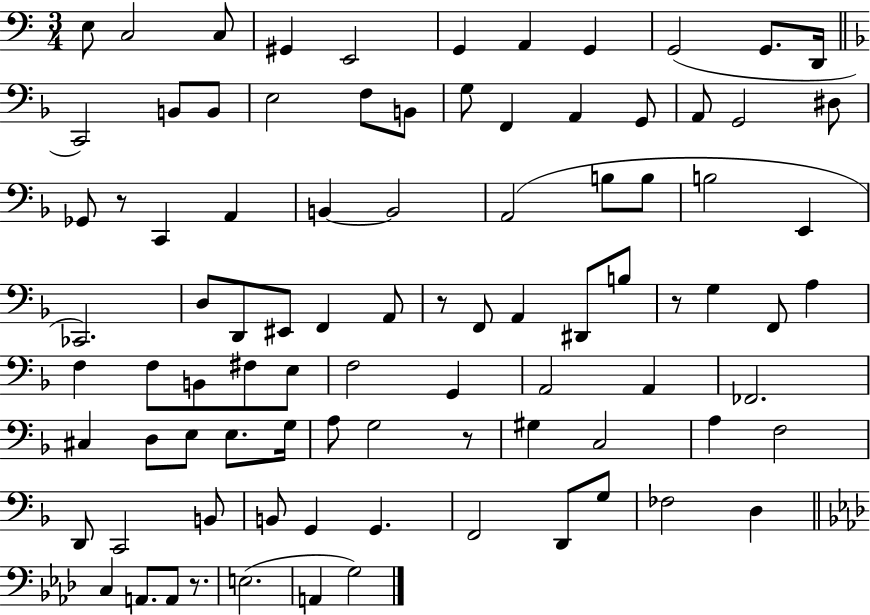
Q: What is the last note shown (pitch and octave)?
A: G3